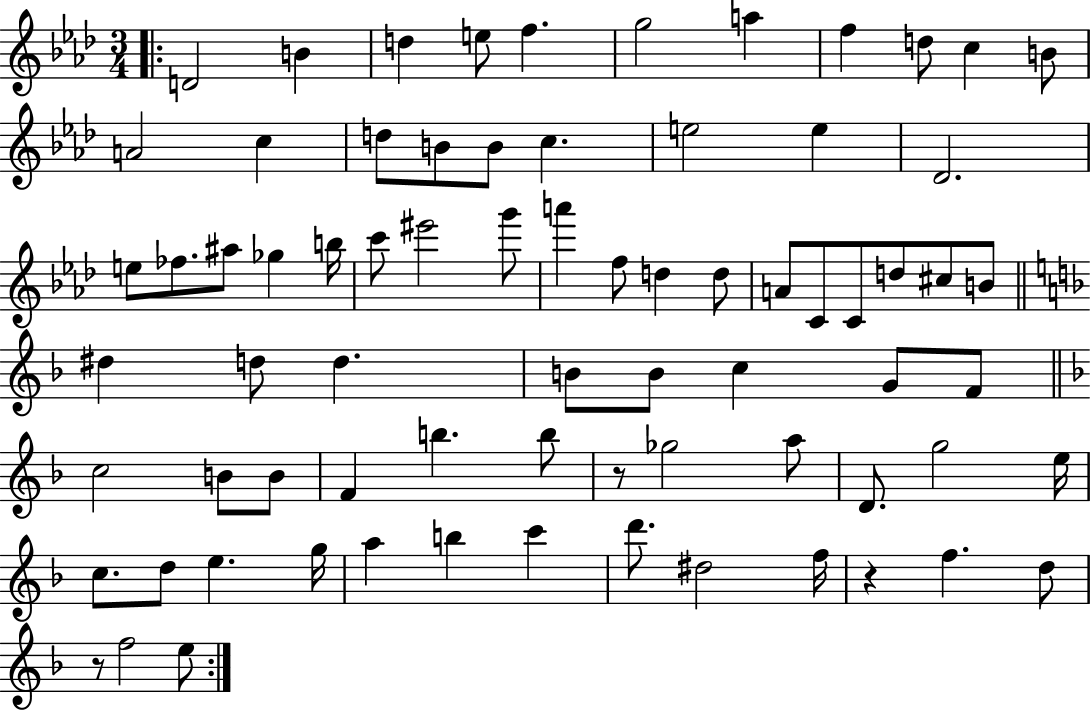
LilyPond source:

{
  \clef treble
  \numericTimeSignature
  \time 3/4
  \key aes \major
  \repeat volta 2 { \bar ".|:" d'2 b'4 | d''4 e''8 f''4. | g''2 a''4 | f''4 d''8 c''4 b'8 | \break a'2 c''4 | d''8 b'8 b'8 c''4. | e''2 e''4 | des'2. | \break e''8 fes''8. ais''8 ges''4 b''16 | c'''8 eis'''2 g'''8 | a'''4 f''8 d''4 d''8 | a'8 c'8 c'8 d''8 cis''8 b'8 | \break \bar "||" \break \key f \major dis''4 d''8 d''4. | b'8 b'8 c''4 g'8 f'8 | \bar "||" \break \key f \major c''2 b'8 b'8 | f'4 b''4. b''8 | r8 ges''2 a''8 | d'8. g''2 e''16 | \break c''8. d''8 e''4. g''16 | a''4 b''4 c'''4 | d'''8. dis''2 f''16 | r4 f''4. d''8 | \break r8 f''2 e''8 | }
}